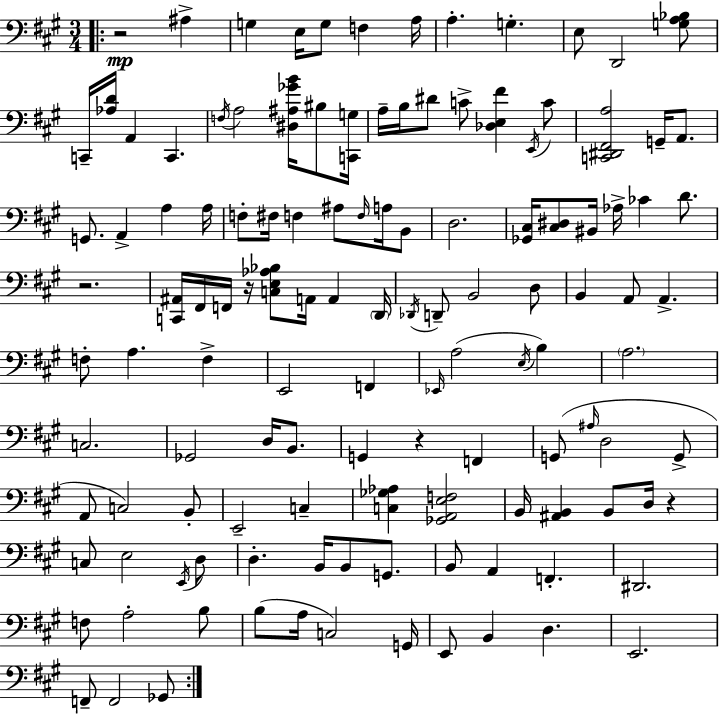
R/h A#3/q G3/q E3/s G3/e F3/q A3/s A3/q. G3/q. E3/e D2/h [G3,A3,Bb3]/e C2/s [Ab3,D4]/s A2/q C2/q. {F3/s} A3/h [D#3,A#3,Gb4,B4]/s B#3/e [C2,G3]/s A3/s B3/s D#4/e C4/e [Db3,E3,F#4]/q {E2/s} C4/e [C2,D#2,F#2,A3]/h G2/s A2/e. G2/e. A2/q A3/q A3/s F3/e F#3/s F3/q A#3/e {F3/s} A3/s B2/e D3/h. [Gb2,C#3]/s [C#3,D#3]/e B#2/s Ab3/s Cb4/q D4/e. R/h. [C2,A#2]/s F#2/s F2/s R/s [C3,E3,Ab3,Bb3]/e A2/s A2/q D2/s {Db2/s} D2/e B2/h D3/e B2/q A2/e A2/q. F3/e A3/q. F3/q E2/h F2/q {Eb2/s} A3/h {E3/s} B3/q A3/h. C3/h. Gb2/h D3/s B2/e. G2/q R/q F2/q G2/e {A#3/s} D3/h G2/e A2/e C3/h B2/e E2/h C3/q [C3,Gb3,Ab3]/q [Gb2,A2,E3,F3]/h B2/s [A#2,B2]/q B2/e D3/s R/q C3/e E3/h {E2/s} D3/e D3/q. B2/s B2/e G2/e. B2/e A2/q F2/q. D#2/h. F3/e A3/h B3/e B3/e A3/s C3/h G2/s E2/e B2/q D3/q. E2/h. F2/e F2/h Gb2/e